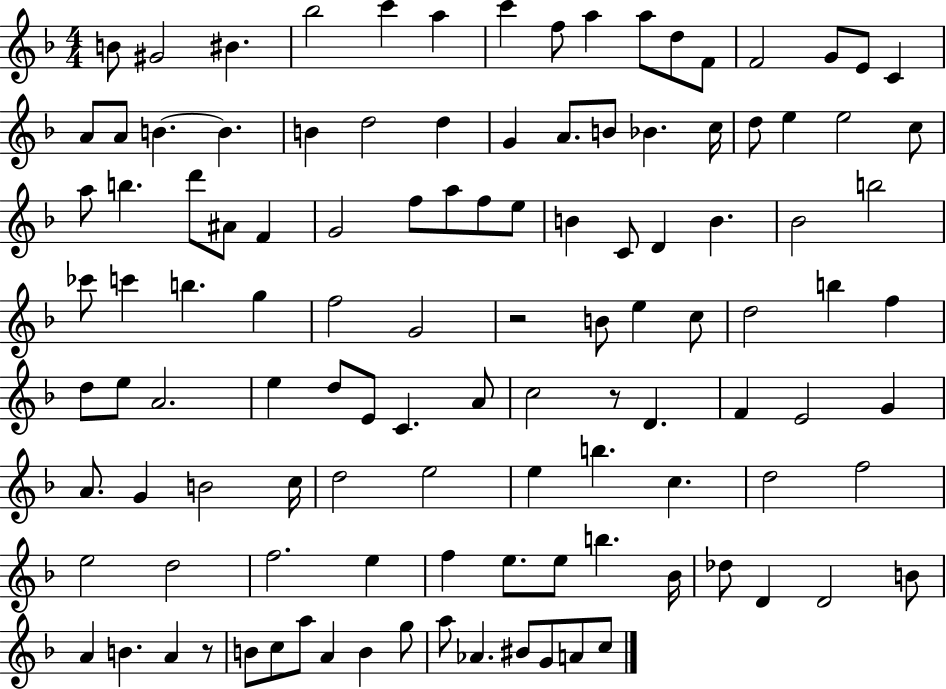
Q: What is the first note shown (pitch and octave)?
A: B4